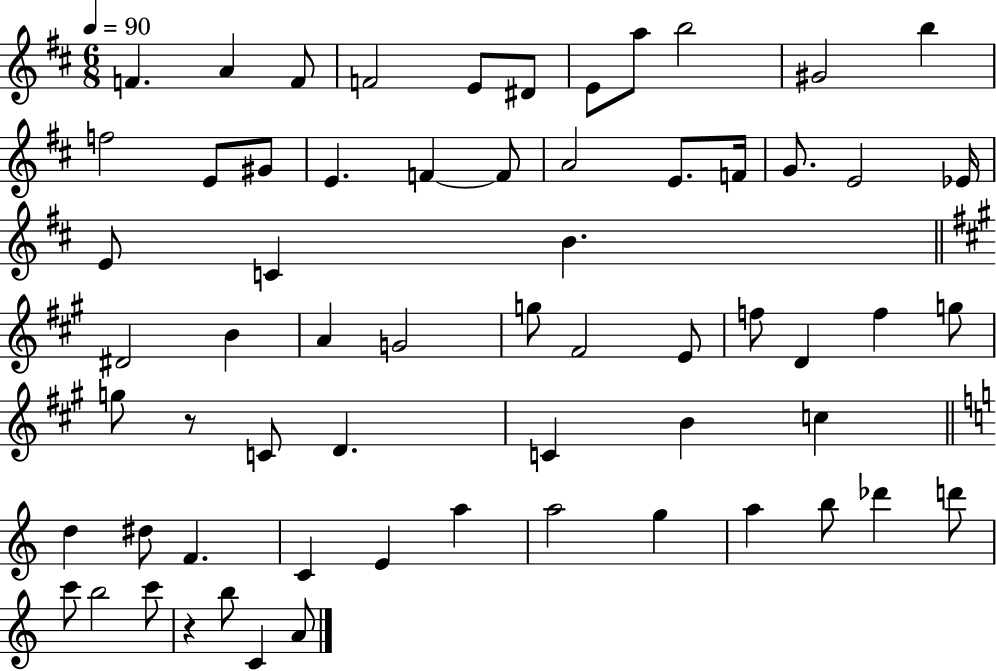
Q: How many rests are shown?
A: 2